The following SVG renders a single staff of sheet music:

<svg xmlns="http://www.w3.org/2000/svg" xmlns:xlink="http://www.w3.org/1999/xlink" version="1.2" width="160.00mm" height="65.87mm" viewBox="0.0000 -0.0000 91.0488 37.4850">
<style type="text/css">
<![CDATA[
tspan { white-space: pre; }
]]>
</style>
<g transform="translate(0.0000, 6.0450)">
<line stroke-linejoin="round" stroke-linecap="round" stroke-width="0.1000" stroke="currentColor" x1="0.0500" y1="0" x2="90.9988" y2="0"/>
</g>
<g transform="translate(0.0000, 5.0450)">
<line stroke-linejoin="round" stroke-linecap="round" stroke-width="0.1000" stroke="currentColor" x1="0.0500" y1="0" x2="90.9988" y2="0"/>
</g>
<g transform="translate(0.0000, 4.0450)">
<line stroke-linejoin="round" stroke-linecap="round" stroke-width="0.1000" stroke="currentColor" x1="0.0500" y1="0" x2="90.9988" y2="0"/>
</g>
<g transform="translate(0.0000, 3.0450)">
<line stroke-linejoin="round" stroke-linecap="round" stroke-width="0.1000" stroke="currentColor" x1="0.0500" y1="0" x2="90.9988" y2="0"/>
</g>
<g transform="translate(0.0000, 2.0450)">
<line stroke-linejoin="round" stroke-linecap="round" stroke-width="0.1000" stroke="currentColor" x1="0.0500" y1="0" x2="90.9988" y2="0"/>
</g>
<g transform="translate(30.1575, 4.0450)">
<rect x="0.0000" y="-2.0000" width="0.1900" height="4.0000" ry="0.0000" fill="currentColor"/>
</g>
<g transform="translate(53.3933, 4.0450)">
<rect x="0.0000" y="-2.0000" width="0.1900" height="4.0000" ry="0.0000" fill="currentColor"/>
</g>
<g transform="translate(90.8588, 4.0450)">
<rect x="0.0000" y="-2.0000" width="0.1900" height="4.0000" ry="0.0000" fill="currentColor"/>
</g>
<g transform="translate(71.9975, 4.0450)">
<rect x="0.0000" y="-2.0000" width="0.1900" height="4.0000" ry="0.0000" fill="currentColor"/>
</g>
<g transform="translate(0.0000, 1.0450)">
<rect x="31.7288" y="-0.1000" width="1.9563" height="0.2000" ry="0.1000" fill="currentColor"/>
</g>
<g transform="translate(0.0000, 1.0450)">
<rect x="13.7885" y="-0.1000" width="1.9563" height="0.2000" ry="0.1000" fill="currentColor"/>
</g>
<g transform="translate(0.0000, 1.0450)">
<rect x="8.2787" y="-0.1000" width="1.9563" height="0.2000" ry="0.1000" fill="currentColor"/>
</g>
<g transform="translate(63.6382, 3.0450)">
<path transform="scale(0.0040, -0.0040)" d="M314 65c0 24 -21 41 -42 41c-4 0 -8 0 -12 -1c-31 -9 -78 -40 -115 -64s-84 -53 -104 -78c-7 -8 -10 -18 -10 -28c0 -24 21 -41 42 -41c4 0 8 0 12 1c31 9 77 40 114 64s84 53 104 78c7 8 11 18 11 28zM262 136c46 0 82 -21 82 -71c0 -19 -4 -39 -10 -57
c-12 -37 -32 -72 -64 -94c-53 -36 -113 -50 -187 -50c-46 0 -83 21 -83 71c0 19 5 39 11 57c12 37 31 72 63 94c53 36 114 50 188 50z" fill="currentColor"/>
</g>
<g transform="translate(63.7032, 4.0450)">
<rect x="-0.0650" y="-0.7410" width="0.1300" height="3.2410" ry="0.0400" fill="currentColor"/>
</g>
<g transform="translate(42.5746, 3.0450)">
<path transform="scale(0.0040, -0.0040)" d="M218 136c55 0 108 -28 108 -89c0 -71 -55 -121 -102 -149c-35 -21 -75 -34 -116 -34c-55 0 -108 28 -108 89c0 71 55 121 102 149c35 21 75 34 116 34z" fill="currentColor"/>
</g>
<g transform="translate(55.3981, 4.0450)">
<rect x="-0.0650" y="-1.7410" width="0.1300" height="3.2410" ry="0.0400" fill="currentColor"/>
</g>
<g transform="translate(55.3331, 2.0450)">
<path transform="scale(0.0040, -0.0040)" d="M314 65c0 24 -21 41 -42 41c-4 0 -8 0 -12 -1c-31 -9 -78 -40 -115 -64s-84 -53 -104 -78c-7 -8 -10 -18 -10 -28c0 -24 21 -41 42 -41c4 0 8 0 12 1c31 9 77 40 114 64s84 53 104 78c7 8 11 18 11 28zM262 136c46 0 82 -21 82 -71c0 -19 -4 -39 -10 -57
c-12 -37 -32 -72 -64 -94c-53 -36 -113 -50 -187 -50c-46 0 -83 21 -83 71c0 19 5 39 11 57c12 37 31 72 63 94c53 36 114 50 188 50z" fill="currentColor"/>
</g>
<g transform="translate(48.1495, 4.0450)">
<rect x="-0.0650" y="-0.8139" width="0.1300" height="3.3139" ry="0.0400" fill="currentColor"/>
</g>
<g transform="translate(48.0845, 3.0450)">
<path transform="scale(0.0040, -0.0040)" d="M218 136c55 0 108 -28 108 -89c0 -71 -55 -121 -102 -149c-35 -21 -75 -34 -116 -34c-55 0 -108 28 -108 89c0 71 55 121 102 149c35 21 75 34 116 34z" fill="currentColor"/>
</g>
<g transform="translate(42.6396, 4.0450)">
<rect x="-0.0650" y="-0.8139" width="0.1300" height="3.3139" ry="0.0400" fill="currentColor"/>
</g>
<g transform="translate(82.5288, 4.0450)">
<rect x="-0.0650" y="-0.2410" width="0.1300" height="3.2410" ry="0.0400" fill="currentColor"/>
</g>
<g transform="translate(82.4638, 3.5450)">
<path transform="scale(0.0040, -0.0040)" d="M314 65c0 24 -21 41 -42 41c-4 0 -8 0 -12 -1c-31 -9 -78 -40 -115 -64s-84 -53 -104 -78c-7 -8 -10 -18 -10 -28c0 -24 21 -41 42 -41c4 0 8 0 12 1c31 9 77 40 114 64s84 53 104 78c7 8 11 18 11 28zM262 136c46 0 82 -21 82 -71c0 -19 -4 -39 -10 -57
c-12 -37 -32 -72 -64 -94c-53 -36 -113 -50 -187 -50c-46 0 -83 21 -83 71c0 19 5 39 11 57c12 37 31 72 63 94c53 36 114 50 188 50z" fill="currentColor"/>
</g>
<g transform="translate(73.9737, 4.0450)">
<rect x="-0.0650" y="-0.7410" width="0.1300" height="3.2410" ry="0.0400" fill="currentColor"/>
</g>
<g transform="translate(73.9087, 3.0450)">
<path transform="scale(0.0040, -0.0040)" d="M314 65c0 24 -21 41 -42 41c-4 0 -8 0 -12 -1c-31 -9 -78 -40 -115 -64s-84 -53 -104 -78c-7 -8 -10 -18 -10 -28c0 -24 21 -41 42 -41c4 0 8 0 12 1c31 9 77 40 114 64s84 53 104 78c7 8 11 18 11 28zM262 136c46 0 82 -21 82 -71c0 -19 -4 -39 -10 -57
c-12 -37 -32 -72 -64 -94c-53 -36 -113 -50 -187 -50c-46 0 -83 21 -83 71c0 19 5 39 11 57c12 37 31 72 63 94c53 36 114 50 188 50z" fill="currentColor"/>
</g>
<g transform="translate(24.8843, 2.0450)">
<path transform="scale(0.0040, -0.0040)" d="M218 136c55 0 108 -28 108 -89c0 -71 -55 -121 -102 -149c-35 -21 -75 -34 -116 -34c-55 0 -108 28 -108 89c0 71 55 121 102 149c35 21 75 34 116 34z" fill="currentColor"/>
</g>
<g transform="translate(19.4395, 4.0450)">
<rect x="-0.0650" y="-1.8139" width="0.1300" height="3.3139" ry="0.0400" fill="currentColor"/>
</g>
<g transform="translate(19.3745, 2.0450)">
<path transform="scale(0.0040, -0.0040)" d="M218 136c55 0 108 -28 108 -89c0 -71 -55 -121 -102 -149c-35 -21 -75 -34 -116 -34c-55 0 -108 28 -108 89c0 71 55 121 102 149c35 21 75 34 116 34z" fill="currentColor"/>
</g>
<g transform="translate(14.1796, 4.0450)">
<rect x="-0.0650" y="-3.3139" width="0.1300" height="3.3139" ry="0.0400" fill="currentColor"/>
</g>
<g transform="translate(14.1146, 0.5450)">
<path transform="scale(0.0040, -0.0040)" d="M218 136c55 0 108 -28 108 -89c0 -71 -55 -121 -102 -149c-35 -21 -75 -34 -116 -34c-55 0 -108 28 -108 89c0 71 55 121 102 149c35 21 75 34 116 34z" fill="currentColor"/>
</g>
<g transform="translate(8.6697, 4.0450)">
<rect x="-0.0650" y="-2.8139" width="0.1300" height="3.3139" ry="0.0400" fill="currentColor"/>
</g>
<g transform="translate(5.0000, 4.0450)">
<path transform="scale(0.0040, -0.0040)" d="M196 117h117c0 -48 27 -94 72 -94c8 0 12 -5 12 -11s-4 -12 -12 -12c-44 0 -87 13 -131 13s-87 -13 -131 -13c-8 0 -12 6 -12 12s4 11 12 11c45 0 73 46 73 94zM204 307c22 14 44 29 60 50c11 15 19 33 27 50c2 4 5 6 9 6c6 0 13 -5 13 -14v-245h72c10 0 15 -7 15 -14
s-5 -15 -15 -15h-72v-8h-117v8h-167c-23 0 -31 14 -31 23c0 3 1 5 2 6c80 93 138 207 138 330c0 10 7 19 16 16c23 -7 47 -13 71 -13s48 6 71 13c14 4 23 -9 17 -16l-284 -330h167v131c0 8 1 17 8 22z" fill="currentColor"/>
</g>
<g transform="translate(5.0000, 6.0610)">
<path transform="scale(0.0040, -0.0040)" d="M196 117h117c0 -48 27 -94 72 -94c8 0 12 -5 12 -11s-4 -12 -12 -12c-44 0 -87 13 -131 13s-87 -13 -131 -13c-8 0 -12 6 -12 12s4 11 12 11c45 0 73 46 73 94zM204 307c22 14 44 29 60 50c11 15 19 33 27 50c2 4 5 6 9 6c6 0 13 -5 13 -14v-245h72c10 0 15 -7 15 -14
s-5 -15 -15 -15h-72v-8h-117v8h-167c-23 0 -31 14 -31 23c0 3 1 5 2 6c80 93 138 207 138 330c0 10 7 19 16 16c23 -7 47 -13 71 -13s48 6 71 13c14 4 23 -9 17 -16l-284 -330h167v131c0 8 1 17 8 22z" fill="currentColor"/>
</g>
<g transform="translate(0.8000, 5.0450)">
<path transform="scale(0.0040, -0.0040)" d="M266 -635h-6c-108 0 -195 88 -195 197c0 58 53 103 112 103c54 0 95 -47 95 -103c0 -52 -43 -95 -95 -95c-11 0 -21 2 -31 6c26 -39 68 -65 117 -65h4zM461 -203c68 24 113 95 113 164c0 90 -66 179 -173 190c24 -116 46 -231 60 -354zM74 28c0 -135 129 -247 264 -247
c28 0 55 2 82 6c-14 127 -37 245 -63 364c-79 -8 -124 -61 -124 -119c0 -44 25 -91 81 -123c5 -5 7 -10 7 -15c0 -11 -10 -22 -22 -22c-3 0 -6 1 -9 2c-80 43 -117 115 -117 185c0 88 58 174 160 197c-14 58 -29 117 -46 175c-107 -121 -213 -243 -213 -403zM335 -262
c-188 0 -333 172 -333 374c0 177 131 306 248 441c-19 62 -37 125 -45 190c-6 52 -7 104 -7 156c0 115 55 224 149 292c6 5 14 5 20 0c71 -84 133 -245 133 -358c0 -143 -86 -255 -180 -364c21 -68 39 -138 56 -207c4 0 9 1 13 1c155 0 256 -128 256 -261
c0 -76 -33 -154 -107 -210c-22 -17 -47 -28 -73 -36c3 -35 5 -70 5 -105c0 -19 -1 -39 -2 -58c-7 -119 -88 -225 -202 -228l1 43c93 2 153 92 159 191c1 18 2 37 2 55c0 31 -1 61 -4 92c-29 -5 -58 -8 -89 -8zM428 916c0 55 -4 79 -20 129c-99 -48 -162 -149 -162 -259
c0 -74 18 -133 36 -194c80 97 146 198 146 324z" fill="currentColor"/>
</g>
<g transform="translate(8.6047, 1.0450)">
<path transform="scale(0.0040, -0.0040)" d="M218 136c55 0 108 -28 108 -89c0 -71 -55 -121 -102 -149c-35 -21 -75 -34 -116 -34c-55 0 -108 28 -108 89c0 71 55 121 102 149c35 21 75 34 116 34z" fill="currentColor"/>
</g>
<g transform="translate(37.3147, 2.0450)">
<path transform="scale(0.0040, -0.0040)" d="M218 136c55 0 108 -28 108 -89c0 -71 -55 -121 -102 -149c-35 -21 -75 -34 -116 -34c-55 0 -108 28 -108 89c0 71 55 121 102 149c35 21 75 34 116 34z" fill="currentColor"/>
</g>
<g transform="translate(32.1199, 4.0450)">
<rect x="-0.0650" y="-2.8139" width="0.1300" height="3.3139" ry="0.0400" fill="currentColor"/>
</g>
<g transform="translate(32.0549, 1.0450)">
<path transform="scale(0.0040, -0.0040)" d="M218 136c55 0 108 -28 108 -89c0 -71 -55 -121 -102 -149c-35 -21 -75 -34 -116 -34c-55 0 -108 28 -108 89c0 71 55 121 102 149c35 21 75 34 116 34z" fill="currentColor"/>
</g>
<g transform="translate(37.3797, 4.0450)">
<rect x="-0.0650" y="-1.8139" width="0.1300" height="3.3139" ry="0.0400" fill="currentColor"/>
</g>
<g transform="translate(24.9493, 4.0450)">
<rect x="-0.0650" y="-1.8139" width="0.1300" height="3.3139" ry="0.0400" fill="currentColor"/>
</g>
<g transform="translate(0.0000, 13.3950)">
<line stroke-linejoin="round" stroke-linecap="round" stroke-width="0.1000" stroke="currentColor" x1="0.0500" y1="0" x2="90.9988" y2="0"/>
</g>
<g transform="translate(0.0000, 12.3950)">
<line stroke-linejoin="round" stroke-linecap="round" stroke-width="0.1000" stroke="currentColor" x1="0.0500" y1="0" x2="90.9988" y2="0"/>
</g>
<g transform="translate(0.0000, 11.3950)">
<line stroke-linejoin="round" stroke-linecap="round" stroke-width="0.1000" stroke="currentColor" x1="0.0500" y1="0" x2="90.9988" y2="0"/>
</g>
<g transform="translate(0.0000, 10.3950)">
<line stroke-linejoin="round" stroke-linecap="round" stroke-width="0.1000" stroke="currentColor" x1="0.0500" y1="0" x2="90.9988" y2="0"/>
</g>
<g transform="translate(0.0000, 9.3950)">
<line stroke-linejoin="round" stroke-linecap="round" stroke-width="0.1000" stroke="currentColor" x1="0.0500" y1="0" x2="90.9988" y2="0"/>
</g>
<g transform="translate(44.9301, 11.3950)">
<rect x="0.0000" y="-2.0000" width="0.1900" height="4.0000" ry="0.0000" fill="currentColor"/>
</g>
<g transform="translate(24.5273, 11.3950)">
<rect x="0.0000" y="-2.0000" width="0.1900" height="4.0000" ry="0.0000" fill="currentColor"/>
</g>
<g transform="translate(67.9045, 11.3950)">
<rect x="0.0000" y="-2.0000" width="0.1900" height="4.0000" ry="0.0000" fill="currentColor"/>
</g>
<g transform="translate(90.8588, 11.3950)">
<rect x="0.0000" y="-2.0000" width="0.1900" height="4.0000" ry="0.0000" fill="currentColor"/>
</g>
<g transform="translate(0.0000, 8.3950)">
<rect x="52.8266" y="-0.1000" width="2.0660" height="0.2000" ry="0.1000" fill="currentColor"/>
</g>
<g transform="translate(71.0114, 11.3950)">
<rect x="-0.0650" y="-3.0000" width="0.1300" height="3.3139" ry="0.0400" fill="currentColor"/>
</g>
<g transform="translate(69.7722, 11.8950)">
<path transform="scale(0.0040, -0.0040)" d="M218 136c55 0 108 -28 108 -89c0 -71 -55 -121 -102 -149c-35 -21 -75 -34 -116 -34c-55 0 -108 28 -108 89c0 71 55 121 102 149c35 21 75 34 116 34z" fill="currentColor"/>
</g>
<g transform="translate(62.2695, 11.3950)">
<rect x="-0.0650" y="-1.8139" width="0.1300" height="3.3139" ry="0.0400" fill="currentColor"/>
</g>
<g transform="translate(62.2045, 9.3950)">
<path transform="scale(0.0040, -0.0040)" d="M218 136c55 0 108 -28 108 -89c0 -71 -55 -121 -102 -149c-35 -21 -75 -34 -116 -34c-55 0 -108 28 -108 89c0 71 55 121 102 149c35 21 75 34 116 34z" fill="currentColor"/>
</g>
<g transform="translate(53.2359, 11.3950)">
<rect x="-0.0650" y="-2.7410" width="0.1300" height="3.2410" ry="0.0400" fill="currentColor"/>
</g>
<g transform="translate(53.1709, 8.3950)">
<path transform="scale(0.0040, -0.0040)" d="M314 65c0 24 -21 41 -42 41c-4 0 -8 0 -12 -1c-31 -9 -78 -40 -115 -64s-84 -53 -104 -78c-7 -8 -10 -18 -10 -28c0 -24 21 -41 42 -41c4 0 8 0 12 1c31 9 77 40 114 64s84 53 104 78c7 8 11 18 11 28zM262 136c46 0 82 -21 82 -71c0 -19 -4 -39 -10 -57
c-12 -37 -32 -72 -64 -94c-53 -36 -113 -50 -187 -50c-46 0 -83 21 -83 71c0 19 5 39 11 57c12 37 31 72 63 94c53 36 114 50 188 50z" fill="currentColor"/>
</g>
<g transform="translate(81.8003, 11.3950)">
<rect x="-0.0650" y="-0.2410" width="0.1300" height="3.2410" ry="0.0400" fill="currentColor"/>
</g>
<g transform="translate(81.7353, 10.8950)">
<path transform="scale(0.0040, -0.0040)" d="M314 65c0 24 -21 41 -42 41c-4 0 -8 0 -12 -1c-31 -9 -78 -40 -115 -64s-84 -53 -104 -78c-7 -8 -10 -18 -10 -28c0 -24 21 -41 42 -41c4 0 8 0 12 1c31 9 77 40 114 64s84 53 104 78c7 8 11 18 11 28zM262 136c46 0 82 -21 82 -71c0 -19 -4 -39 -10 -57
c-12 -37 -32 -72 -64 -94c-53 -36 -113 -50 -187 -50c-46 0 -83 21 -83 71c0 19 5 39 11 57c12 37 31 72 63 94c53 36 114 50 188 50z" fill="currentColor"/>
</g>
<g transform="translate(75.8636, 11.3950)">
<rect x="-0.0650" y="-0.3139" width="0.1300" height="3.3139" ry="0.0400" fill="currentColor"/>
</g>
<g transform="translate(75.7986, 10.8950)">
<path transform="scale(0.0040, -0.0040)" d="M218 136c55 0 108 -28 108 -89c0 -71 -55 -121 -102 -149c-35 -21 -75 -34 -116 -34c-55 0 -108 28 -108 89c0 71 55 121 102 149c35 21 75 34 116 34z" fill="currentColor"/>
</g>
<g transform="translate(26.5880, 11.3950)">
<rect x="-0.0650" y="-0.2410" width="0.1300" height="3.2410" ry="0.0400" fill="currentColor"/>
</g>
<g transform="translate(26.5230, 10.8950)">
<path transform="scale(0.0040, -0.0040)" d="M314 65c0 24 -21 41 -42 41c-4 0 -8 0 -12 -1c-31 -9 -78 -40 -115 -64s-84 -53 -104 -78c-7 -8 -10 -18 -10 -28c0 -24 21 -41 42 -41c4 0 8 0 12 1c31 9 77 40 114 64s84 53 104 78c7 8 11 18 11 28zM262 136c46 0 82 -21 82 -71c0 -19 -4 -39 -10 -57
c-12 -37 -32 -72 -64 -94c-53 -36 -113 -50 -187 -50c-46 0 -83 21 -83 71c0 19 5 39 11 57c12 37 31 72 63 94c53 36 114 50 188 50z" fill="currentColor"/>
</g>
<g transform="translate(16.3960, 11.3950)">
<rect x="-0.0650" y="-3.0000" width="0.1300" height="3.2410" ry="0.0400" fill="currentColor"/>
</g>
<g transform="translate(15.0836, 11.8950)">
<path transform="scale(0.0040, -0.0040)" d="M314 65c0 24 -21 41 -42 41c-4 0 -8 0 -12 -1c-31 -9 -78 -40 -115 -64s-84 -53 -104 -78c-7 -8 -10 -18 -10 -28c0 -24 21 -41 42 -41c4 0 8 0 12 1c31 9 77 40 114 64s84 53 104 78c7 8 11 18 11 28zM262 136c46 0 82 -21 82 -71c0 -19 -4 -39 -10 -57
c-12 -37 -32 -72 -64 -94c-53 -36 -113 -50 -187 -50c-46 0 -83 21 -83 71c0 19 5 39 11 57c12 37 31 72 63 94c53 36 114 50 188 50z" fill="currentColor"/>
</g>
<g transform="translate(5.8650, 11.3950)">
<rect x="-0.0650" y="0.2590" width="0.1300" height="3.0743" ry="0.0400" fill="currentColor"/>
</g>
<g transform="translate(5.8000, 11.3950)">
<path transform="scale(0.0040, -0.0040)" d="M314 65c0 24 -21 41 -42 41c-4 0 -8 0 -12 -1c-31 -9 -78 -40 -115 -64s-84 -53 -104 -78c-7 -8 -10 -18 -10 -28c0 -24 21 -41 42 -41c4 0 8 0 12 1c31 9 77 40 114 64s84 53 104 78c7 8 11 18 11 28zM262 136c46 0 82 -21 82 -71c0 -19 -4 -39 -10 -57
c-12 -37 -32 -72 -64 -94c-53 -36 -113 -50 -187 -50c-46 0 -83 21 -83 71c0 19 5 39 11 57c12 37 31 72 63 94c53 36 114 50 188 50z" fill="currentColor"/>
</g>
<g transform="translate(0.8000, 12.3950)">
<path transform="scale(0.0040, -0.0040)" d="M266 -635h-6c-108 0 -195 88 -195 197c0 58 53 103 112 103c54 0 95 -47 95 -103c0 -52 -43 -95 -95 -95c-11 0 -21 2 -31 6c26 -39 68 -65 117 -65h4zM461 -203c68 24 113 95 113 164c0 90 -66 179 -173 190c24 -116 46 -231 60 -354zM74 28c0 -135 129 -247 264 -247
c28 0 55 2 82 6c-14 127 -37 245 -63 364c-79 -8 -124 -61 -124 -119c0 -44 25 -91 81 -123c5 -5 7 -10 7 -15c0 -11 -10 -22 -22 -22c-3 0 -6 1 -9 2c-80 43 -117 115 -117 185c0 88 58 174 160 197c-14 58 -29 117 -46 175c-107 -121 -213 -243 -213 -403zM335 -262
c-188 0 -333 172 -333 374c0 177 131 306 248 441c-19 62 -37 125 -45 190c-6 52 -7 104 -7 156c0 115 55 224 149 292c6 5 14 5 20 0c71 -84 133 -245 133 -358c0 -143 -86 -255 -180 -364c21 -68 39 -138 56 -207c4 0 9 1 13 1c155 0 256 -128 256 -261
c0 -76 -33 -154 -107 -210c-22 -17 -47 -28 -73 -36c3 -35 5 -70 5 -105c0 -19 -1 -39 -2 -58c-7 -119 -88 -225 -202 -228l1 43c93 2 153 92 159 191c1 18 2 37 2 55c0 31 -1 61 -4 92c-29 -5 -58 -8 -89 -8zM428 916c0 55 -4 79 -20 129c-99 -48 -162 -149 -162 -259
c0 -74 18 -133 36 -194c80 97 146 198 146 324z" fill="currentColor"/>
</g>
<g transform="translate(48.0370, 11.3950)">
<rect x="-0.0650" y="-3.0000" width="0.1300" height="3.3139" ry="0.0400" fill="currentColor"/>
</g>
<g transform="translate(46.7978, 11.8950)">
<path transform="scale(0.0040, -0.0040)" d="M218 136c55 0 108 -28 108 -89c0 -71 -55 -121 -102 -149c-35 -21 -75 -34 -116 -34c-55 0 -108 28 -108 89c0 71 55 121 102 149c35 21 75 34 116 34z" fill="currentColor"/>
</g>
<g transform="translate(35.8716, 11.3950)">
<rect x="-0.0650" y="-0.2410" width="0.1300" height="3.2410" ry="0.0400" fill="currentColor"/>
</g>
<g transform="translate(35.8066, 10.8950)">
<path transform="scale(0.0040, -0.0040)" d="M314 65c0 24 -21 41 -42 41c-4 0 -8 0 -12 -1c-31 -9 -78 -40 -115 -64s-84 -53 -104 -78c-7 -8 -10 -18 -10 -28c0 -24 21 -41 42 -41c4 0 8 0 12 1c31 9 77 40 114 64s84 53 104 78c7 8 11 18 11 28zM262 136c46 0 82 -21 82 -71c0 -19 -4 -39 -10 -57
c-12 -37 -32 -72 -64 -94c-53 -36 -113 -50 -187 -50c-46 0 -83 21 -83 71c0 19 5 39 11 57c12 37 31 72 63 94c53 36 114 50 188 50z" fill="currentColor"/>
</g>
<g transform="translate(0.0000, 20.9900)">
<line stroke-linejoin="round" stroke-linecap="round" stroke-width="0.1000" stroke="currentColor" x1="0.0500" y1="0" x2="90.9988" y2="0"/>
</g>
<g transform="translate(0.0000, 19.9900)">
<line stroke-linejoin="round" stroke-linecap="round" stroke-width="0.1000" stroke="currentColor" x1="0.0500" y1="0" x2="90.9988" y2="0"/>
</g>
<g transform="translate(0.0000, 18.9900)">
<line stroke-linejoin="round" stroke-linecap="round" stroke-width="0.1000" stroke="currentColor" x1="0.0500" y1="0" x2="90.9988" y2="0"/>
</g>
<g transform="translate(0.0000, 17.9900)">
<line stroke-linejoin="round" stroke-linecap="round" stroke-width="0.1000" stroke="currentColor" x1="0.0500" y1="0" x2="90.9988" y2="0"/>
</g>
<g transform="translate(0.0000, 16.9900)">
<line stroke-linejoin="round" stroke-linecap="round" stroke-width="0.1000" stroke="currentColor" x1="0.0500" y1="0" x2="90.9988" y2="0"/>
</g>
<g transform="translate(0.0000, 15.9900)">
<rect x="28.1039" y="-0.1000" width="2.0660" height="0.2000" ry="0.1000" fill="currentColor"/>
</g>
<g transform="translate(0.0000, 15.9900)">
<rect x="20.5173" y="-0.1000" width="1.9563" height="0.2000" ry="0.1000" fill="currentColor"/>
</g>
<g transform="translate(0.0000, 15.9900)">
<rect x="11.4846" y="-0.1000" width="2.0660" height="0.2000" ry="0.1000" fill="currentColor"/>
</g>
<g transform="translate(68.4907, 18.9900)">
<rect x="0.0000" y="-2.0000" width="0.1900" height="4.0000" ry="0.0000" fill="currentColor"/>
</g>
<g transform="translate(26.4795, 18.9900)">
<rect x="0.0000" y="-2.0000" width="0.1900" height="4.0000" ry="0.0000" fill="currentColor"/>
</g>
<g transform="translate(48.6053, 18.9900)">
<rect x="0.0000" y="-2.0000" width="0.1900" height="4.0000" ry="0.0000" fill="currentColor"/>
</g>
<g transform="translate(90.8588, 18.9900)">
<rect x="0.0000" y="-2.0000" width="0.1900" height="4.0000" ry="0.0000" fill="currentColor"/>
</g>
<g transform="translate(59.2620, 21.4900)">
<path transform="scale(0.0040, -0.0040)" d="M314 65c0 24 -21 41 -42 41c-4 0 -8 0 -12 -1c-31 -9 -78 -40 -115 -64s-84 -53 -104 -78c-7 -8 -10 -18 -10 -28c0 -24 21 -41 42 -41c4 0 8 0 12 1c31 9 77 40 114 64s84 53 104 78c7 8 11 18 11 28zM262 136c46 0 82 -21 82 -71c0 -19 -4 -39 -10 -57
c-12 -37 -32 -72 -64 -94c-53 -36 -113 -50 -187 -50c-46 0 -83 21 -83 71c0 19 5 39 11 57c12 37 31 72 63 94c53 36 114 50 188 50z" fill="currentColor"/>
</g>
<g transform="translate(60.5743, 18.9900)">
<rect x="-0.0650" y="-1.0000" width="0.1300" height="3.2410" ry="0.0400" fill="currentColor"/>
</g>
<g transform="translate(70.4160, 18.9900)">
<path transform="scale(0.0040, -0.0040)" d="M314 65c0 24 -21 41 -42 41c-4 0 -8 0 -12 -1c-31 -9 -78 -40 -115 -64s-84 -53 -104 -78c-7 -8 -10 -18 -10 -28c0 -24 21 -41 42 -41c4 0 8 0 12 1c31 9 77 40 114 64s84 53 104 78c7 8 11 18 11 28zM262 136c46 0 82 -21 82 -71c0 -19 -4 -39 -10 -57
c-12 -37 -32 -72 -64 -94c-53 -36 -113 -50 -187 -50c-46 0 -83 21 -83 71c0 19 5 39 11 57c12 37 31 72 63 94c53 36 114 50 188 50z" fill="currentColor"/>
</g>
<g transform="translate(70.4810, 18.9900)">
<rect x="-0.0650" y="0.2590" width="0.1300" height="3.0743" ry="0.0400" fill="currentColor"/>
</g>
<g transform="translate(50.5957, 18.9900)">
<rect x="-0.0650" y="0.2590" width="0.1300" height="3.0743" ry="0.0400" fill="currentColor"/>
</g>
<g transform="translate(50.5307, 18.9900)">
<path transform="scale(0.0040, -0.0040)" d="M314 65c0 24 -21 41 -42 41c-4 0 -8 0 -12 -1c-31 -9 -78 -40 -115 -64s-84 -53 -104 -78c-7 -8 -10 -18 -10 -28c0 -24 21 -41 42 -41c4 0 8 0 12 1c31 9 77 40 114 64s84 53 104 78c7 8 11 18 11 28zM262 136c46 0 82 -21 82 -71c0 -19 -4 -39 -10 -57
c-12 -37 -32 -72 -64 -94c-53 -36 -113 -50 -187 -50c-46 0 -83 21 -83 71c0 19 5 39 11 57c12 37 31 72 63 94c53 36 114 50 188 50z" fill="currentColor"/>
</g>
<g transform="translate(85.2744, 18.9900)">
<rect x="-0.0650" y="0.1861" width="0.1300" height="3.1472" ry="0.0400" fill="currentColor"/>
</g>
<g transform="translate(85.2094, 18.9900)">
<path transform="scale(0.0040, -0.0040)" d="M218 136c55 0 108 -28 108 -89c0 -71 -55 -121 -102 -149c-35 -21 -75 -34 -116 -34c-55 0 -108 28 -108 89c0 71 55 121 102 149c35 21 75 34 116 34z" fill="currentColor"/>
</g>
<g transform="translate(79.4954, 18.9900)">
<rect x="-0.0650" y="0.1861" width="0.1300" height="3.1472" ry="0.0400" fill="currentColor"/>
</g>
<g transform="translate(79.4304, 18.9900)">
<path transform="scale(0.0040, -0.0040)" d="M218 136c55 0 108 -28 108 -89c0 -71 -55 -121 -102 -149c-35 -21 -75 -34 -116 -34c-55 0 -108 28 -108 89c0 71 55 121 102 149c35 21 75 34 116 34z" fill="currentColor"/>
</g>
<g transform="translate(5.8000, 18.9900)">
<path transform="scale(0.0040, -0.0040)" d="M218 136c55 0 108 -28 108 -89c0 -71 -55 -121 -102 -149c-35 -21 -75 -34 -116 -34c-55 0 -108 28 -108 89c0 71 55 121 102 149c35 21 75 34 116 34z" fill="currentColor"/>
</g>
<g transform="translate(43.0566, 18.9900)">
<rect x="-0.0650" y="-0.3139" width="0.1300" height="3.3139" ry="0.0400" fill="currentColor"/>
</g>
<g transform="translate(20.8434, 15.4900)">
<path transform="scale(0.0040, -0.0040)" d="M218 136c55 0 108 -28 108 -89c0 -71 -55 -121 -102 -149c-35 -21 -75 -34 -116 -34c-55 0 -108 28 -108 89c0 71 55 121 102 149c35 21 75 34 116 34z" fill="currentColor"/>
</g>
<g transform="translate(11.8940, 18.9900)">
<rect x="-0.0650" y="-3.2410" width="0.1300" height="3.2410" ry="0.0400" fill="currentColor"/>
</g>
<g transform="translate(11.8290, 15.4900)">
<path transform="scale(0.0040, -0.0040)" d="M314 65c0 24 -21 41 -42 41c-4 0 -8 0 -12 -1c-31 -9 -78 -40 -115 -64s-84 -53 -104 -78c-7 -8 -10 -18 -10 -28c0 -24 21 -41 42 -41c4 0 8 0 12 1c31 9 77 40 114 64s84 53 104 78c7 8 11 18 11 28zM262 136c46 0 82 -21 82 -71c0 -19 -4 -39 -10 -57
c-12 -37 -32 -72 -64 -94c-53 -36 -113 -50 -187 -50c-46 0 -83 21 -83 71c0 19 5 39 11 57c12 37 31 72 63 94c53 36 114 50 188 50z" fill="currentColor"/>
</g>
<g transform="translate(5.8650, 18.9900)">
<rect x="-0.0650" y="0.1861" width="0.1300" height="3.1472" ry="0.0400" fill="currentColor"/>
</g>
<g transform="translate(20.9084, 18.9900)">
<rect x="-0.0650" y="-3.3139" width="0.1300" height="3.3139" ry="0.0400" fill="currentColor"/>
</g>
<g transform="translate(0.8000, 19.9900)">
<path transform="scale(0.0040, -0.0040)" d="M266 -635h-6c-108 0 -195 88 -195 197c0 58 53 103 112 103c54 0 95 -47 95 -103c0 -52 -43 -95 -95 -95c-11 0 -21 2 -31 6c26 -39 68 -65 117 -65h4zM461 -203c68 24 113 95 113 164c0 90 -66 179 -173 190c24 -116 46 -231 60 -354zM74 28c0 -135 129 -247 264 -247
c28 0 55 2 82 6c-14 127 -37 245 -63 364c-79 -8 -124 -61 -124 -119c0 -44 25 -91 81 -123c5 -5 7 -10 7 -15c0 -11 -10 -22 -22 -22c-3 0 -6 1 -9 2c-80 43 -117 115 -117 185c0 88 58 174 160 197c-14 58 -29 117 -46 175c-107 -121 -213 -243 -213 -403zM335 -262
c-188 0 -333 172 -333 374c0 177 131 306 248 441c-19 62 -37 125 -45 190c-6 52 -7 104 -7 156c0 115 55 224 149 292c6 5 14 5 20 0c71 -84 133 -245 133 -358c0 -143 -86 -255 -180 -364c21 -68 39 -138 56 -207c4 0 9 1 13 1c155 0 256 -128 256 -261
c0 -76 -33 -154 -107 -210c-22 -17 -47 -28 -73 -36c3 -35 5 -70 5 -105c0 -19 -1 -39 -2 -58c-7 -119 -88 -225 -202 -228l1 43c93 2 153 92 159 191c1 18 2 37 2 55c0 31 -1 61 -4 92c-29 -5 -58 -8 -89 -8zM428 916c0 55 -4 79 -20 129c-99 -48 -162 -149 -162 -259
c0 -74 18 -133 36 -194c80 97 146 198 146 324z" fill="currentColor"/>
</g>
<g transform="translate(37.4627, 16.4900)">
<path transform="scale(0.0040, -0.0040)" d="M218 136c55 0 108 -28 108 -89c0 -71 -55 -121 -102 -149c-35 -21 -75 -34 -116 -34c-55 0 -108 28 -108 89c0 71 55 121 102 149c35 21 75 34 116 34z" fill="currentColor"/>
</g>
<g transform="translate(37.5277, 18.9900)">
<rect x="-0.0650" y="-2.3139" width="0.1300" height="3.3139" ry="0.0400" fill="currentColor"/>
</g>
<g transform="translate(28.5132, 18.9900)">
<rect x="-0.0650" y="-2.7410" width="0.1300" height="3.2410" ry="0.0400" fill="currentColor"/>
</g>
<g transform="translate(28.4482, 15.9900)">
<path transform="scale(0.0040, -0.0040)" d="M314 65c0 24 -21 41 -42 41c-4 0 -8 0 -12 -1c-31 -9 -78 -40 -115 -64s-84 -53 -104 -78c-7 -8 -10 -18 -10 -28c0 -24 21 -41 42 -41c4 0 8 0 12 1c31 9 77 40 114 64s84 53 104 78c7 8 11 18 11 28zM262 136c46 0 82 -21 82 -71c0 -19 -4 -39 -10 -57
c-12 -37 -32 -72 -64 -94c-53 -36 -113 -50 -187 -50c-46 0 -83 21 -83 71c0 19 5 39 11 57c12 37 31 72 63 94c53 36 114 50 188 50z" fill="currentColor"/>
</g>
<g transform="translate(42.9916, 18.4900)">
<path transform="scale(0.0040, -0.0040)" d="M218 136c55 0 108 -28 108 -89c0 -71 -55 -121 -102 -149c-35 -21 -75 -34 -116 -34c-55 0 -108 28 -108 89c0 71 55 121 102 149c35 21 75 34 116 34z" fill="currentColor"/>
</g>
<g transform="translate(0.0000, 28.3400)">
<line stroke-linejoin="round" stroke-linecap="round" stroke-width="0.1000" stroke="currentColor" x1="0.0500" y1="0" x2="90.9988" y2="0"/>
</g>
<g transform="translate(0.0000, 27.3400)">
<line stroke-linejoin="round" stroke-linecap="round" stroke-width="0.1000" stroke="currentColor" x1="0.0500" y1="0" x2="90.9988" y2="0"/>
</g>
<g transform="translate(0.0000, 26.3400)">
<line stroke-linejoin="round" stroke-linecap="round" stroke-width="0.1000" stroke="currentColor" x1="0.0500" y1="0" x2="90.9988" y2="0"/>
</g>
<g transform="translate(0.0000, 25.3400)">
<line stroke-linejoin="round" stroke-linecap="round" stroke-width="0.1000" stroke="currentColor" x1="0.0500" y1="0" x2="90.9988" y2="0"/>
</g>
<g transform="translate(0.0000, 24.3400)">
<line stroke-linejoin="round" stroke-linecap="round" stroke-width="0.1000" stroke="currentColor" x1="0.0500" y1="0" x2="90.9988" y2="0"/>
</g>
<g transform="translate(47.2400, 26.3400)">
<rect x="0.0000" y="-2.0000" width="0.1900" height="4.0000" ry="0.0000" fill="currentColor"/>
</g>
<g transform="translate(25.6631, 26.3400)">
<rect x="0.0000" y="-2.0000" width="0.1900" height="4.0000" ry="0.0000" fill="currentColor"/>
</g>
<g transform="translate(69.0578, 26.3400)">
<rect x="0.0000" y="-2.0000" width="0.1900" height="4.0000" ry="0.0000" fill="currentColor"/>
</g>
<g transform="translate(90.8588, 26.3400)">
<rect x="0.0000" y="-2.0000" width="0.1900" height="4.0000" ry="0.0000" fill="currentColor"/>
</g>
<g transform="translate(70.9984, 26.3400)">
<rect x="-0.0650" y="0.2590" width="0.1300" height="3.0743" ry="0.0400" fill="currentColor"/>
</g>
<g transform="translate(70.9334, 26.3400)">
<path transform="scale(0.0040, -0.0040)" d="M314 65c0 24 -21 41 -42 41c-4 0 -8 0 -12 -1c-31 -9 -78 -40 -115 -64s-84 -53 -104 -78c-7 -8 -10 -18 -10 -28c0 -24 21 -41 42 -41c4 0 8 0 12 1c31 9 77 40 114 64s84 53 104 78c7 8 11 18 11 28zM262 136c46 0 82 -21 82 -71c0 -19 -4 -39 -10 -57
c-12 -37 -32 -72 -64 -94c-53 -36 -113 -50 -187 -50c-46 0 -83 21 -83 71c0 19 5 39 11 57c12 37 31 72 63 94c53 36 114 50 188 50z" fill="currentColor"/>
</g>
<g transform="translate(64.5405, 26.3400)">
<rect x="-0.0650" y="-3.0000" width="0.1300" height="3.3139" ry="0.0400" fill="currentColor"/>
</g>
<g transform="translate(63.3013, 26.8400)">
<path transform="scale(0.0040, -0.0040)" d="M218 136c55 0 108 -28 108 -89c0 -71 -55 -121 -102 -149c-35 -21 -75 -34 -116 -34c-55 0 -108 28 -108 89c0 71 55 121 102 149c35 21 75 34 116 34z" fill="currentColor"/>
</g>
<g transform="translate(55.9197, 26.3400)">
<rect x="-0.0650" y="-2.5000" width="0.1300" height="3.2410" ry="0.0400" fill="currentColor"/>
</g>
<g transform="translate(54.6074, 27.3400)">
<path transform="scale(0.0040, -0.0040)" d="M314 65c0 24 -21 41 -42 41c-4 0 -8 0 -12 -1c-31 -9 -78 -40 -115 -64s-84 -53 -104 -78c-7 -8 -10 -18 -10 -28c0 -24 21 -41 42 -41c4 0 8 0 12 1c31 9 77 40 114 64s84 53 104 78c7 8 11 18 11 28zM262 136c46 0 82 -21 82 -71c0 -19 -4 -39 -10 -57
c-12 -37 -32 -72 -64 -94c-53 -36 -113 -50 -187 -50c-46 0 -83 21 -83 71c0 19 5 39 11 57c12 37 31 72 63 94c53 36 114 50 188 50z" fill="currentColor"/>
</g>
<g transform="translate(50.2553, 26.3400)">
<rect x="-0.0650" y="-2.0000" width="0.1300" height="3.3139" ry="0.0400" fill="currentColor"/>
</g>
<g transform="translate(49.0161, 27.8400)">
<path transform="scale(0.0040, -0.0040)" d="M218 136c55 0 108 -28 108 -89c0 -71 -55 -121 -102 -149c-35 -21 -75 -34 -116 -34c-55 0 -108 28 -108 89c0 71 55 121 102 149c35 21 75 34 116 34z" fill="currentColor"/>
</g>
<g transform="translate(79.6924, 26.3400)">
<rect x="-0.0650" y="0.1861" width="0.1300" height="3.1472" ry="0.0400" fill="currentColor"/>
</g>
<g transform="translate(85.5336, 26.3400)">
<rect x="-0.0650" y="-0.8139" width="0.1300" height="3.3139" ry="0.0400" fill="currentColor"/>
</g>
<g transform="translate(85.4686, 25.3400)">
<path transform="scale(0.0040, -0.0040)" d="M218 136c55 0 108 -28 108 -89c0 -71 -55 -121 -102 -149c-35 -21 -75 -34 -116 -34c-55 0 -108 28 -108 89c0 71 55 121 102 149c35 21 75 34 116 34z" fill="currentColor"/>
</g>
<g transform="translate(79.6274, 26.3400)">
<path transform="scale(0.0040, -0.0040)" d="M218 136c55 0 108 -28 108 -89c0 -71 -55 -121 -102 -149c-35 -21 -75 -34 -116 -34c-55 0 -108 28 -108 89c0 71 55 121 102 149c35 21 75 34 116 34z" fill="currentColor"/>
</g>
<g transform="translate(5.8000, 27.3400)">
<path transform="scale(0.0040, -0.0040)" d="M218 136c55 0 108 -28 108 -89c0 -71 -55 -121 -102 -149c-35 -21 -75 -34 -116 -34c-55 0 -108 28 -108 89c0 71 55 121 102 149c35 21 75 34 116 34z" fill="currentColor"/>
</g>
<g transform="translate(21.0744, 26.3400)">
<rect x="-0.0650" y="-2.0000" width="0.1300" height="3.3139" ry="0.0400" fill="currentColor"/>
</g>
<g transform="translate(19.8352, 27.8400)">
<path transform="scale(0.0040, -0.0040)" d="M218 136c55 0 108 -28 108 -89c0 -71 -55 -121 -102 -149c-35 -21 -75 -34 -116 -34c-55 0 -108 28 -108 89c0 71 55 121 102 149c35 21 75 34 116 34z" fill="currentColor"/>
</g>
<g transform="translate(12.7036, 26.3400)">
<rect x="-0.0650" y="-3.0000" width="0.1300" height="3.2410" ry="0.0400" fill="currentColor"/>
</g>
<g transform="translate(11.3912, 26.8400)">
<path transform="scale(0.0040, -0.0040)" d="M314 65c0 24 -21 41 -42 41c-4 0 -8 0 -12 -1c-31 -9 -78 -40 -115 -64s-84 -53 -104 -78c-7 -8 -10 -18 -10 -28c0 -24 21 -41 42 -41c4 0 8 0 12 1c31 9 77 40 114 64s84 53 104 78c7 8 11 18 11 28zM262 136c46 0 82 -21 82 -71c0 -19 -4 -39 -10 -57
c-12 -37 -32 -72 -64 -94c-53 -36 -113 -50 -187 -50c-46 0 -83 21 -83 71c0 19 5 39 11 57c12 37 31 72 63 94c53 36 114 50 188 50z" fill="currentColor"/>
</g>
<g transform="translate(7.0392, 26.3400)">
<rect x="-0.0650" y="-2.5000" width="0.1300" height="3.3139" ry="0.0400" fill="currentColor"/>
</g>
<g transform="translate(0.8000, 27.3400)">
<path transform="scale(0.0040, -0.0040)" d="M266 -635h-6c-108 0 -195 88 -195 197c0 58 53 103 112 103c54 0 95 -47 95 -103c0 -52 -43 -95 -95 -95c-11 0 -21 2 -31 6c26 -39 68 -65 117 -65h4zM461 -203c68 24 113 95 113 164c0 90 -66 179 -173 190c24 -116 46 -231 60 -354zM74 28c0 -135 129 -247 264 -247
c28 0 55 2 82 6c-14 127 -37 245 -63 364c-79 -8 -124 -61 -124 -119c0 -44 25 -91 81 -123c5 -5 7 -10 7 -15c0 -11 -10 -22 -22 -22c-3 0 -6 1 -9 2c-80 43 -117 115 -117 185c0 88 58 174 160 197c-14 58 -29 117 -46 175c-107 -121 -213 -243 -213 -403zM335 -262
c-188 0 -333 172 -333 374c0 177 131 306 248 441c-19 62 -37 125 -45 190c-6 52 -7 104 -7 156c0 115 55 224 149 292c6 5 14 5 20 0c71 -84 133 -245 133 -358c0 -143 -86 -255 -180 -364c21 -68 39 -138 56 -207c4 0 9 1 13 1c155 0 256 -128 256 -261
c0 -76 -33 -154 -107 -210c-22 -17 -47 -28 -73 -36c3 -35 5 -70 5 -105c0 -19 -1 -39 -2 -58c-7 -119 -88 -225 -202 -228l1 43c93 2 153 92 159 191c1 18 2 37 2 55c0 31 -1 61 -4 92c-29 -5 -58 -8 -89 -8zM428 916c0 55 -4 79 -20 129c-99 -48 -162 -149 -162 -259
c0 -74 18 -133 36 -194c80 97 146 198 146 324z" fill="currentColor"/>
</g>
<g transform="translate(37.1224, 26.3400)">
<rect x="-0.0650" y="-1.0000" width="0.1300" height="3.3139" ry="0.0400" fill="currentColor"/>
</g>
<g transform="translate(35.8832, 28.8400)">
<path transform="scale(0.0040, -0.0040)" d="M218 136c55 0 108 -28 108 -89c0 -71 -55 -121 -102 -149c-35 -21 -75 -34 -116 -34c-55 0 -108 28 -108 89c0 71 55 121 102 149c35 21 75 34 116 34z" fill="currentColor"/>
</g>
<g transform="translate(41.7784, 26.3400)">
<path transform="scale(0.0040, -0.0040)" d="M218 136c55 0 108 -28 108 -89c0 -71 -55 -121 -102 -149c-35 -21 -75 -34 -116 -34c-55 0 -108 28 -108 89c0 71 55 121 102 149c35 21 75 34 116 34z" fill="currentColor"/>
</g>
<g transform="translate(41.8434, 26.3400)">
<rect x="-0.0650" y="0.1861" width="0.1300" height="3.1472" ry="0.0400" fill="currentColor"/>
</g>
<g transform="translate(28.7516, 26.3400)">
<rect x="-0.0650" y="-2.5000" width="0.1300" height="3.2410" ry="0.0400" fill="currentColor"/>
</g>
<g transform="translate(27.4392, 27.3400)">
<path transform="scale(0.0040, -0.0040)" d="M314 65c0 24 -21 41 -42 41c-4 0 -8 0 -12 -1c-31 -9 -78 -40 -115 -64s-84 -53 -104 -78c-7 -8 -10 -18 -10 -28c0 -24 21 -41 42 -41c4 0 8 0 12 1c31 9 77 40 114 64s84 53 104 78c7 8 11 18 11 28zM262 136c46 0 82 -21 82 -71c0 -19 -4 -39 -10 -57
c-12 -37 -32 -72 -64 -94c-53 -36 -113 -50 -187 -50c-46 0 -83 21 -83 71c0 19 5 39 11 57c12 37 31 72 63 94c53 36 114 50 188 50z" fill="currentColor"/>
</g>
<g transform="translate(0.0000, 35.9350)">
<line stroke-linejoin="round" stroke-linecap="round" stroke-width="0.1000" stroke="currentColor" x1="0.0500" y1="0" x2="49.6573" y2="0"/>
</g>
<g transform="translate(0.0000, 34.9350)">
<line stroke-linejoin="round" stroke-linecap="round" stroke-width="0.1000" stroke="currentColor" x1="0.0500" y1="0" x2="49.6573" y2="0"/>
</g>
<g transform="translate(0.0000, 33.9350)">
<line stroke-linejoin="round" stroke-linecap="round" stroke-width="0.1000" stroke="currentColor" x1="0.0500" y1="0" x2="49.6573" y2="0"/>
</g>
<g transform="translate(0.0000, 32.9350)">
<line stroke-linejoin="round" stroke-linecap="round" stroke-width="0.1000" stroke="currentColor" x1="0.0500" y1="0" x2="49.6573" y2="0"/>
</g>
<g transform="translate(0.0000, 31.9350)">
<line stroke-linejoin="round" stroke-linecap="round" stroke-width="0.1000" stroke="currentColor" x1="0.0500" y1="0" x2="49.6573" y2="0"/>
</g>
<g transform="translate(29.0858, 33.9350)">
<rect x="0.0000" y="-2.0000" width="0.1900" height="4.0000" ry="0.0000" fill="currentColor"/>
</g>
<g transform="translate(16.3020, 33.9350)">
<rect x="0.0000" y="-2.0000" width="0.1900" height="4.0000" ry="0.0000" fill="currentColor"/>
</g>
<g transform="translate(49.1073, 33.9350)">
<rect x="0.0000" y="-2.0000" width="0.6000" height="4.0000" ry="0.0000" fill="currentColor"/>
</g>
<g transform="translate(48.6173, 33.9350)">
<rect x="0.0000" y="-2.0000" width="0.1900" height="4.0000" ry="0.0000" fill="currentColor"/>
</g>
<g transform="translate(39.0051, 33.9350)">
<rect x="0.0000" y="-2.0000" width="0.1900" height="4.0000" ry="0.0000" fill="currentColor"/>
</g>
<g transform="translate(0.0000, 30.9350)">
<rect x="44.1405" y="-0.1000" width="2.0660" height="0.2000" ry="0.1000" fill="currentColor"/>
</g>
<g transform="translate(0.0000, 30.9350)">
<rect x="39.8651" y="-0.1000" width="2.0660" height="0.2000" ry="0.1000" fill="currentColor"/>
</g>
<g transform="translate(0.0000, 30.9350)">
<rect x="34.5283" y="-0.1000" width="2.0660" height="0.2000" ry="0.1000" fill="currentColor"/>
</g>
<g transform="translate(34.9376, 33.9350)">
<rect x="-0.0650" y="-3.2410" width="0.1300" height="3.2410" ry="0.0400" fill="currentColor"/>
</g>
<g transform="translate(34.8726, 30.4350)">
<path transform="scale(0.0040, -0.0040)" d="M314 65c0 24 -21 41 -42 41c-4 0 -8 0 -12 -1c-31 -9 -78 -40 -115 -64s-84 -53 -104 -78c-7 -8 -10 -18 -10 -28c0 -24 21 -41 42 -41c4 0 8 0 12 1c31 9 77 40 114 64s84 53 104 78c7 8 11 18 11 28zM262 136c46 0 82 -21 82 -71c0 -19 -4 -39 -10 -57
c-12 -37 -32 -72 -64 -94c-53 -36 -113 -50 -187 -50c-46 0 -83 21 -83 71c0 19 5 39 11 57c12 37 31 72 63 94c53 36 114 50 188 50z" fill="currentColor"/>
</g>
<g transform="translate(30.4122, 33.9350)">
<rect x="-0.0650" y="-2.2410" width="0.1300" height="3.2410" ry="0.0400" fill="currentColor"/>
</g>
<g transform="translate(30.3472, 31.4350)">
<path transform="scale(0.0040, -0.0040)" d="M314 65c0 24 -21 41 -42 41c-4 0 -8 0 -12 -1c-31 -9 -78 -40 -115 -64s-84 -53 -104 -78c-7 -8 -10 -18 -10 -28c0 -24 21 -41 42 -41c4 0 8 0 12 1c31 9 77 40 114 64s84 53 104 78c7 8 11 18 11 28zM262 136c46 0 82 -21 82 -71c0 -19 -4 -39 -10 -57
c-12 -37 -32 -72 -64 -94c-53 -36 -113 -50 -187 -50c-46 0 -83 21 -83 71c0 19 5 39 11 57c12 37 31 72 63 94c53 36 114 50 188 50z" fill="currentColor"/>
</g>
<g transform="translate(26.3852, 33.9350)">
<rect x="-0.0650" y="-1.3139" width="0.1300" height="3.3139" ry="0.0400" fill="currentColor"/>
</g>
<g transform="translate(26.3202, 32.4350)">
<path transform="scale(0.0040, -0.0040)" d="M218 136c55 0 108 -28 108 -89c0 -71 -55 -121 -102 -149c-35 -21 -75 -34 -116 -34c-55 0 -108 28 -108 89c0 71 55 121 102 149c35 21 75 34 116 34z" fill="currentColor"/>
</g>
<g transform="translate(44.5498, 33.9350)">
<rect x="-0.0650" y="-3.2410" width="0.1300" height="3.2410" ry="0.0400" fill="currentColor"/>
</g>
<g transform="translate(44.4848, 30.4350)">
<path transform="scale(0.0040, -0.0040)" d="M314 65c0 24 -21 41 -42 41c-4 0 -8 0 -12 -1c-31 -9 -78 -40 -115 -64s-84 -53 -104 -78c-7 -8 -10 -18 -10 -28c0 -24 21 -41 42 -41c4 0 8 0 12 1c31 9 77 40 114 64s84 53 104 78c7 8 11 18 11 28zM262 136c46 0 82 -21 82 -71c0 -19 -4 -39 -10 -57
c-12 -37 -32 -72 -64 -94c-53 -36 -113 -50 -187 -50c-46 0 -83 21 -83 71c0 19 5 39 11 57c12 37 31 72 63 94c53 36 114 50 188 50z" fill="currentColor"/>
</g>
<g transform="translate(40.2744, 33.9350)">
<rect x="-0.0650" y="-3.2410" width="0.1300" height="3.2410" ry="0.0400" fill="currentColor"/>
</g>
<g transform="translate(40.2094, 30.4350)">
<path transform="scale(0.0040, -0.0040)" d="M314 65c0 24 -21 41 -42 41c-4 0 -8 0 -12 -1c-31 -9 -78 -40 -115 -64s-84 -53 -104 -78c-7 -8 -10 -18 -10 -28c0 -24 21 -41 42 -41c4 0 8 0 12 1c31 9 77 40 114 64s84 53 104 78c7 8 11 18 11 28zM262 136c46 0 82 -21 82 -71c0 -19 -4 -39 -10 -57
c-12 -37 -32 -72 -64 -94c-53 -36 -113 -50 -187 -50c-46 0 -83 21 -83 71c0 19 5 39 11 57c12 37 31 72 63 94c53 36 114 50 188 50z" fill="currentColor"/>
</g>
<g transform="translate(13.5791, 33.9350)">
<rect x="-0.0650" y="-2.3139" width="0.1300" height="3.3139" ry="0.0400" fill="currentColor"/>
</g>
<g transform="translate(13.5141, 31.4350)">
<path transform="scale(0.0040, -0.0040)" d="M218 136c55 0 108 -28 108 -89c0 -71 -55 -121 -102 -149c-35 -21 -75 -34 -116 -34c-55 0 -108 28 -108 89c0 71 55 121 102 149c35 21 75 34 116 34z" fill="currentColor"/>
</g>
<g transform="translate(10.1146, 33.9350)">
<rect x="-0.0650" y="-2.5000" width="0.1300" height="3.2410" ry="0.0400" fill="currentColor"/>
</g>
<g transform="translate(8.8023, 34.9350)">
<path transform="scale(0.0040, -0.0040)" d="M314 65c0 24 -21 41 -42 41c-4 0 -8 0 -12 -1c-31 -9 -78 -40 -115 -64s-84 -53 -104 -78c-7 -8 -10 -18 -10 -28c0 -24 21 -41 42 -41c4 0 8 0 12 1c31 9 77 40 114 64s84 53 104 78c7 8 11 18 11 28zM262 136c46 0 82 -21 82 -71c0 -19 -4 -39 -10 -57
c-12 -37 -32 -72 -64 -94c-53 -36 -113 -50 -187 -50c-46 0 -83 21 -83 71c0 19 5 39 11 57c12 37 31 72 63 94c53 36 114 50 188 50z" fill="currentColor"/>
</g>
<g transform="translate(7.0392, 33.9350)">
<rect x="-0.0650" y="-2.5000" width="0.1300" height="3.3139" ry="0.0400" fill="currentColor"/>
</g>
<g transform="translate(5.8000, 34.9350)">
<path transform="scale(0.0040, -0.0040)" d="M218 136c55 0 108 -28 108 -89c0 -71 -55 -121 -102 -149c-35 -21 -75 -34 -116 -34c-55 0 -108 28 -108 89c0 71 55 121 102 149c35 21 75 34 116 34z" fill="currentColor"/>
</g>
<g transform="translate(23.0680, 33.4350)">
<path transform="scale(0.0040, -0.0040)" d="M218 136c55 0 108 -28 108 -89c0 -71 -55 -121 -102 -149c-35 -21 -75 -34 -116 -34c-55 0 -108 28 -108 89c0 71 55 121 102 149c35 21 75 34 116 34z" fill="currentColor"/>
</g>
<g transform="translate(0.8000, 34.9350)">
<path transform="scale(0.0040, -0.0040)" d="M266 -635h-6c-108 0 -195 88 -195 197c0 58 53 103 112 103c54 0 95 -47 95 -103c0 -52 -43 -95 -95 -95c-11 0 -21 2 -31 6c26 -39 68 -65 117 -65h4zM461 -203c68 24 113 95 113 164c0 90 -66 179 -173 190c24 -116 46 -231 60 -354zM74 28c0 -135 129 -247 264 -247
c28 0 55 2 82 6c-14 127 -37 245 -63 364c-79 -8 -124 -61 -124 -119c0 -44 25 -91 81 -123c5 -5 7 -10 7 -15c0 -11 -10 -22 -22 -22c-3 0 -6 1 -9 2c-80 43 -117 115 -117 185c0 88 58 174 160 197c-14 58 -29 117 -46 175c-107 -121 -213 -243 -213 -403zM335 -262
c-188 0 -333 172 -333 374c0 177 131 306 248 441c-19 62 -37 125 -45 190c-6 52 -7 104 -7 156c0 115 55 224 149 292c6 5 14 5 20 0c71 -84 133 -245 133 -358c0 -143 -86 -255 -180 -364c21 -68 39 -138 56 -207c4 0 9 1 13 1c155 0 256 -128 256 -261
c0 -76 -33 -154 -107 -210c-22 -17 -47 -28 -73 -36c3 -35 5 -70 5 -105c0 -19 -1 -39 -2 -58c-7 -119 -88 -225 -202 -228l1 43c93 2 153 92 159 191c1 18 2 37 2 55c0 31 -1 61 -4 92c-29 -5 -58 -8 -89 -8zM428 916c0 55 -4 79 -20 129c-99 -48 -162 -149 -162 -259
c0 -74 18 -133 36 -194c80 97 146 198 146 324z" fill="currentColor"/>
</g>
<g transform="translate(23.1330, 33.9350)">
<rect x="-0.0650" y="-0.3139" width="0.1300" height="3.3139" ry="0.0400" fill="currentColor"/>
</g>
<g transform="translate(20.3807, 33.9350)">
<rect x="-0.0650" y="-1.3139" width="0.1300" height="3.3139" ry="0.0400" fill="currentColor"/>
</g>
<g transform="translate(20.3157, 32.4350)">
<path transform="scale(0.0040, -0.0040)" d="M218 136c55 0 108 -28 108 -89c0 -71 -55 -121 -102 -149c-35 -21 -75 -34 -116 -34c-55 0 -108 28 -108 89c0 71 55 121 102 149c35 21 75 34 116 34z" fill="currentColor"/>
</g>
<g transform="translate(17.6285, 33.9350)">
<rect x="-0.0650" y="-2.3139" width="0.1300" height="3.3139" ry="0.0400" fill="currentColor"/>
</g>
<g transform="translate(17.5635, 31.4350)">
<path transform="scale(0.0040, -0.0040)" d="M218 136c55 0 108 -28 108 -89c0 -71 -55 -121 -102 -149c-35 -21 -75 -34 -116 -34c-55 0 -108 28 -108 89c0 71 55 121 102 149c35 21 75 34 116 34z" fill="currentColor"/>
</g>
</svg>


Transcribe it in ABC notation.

X:1
T:
M:4/4
L:1/8
K:C
a2 b2 f2 f2 | a2 f2 d2 d2 | f4 d4 | d4 c4 |
B4 A4 | c4 c4 | A2 a4 f2 | A2 c2 c4 |
B2 b4 b2 | a4 g2 c2 | B4 D4 | B4 B2 B2 |
G2 A4 F2 | G4 D2 B2 | F2 G4 A2 | B4 B2 d2 |
G2 G4 g2 | g2 e2 c2 e2 | g4 b4 | b4 b4 |]